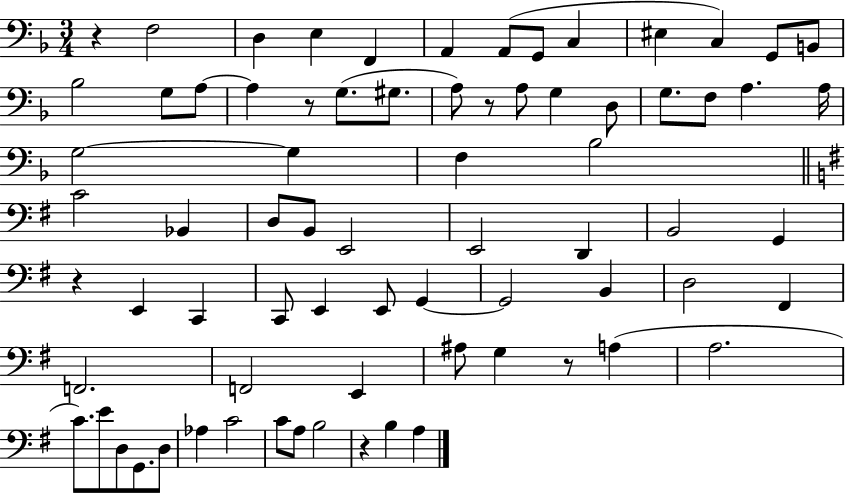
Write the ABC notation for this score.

X:1
T:
M:3/4
L:1/8
K:F clef=bass
z2 F,4 | D,2 E,2 F,,2 | A,,2 (A,, G,, C,2 | ^E,2 C,2) G,, =B,, |
B,4 G, A,- | A,2 z (G,3/2 ^G,3/2 | A,) z A, G,2 D, | G,3/2 F, A,3 A,/2 |
G,4- G,2 | F,2 B,4 ||
K:Em clef=bass
C4 _B,,2 | D, B,, E,,4 | E,,4 D,,2 | B,,4 G,,2 |
z2 E,,2 C,,2 | C,, E,,2 E,, G,,2- | G,,4 B,,2 | D,4 F,,2 |
=F,,6 | =F,,4 E,,2 | ^A, G,2 z (=A,2 | A,6 |
C3/2) E D, G,,3/2 D, | _A,2 C4 | C A, B,4 | z2 B,2 A,2 |]